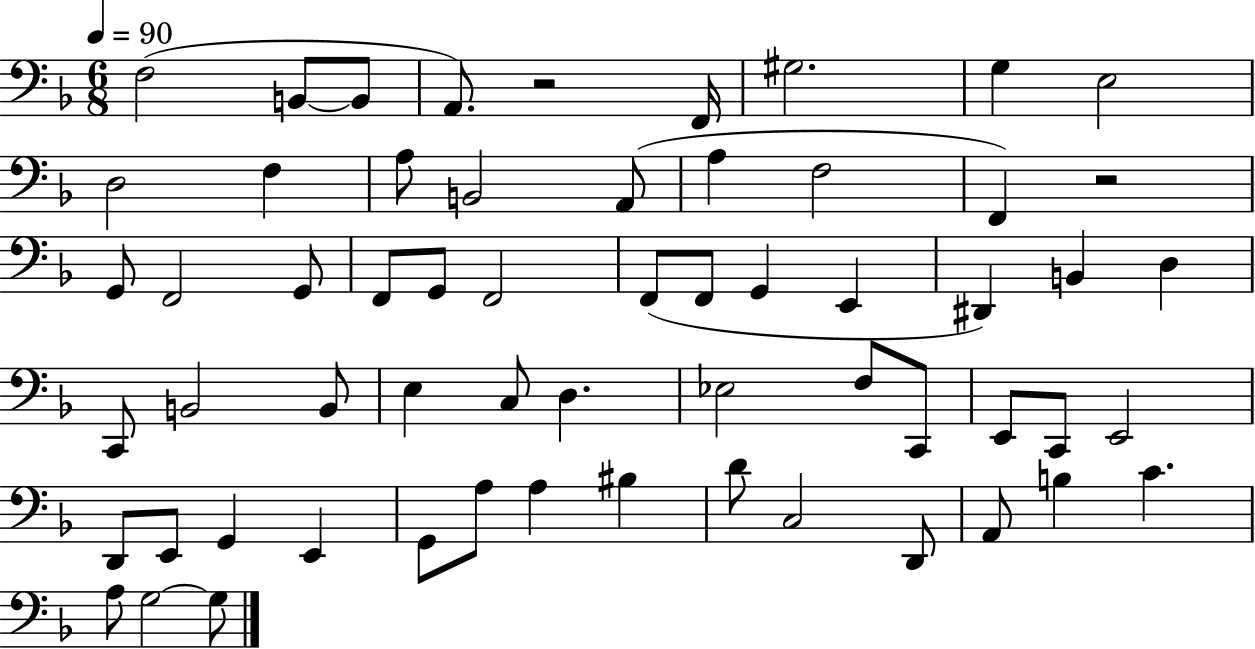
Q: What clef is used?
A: bass